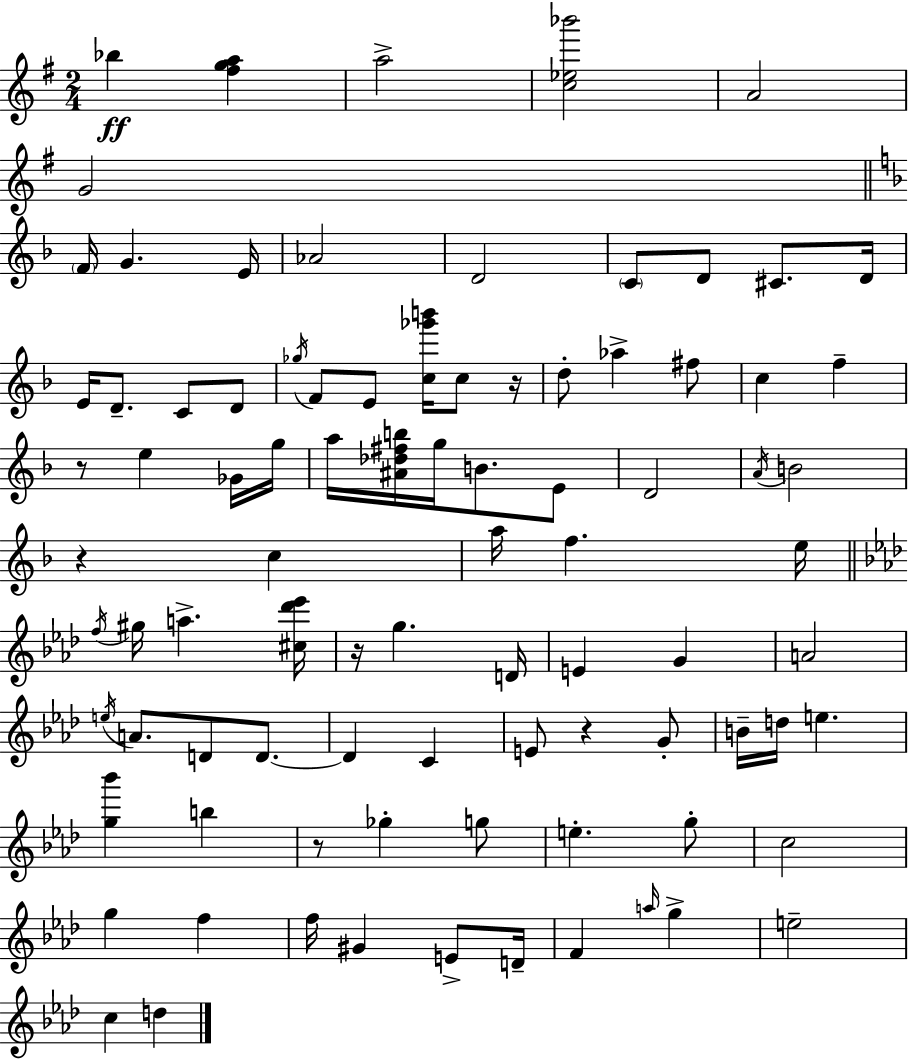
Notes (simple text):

Bb5/q [F#5,G5,A5]/q A5/h [C5,Eb5,Bb6]/h A4/h G4/h F4/s G4/q. E4/s Ab4/h D4/h C4/e D4/e C#4/e. D4/s E4/s D4/e. C4/e D4/e {Gb5/s} F4/e E4/e [C5,Gb6,B6]/s C5/e R/s D5/e Ab5/q F#5/e C5/q F5/q R/e E5/q Gb4/s G5/s A5/s [A#4,Db5,F#5,B5]/s G5/s B4/e. E4/e D4/h {A4/s} B4/h R/q C5/q A5/s F5/q. E5/s {F5/s} G#5/s A5/q. [C#5,Db6,Eb6]/s R/s G5/q. D4/s E4/q G4/q A4/h {E5/s} A4/e. D4/e D4/e. D4/q C4/q E4/e R/q G4/e B4/s D5/s E5/q. [G5,Bb6]/q B5/q R/e Gb5/q G5/e E5/q. G5/e C5/h G5/q F5/q F5/s G#4/q E4/e D4/s F4/q {A5/s} G5/q E5/h C5/q D5/q